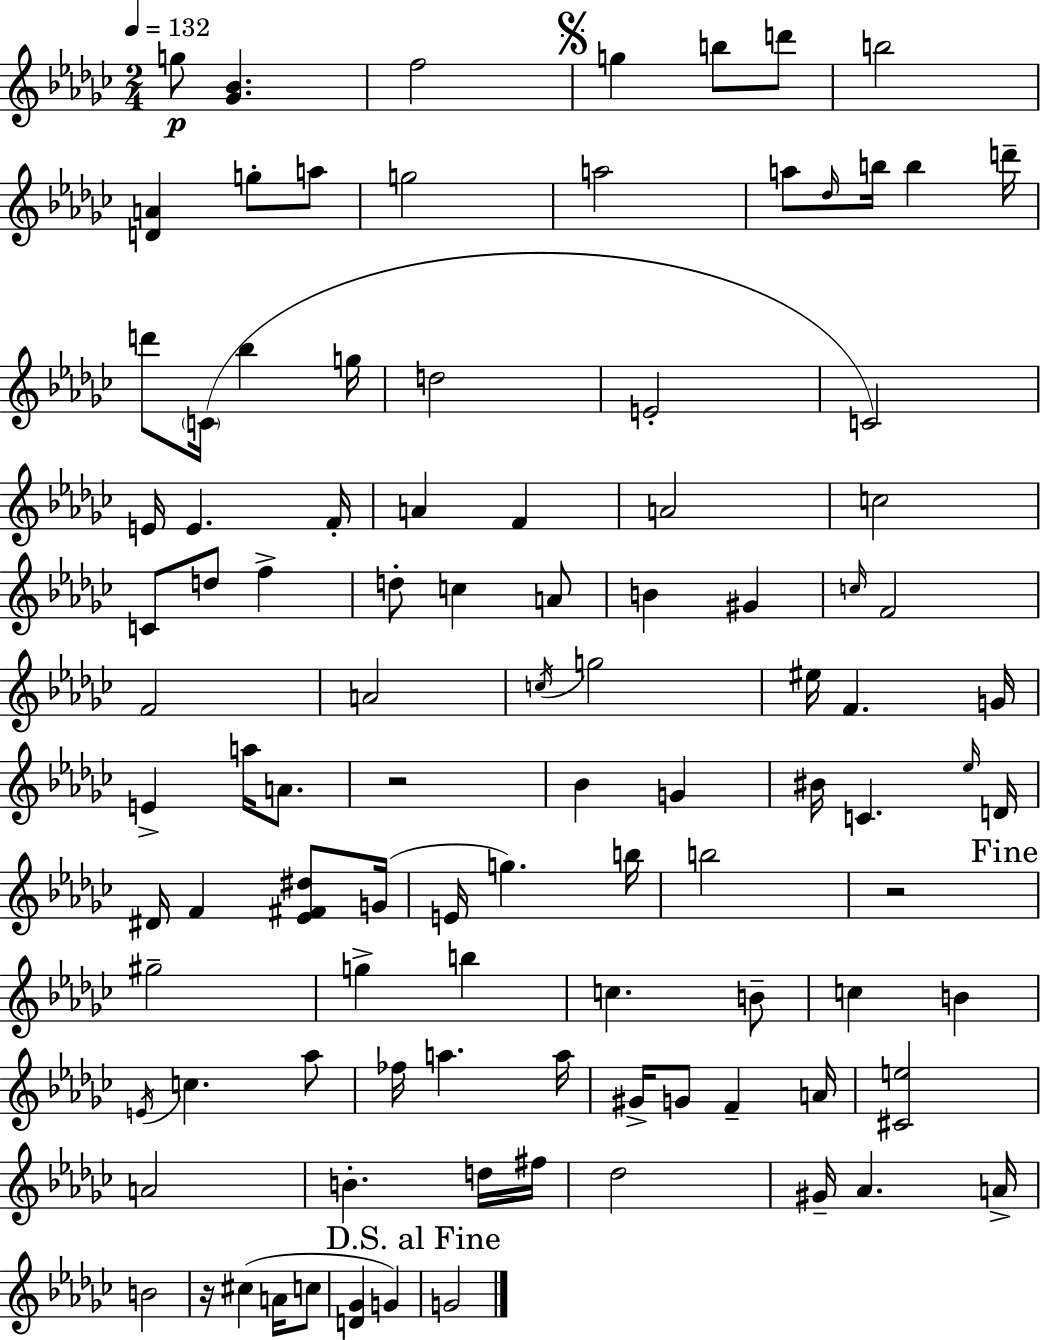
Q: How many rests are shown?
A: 3